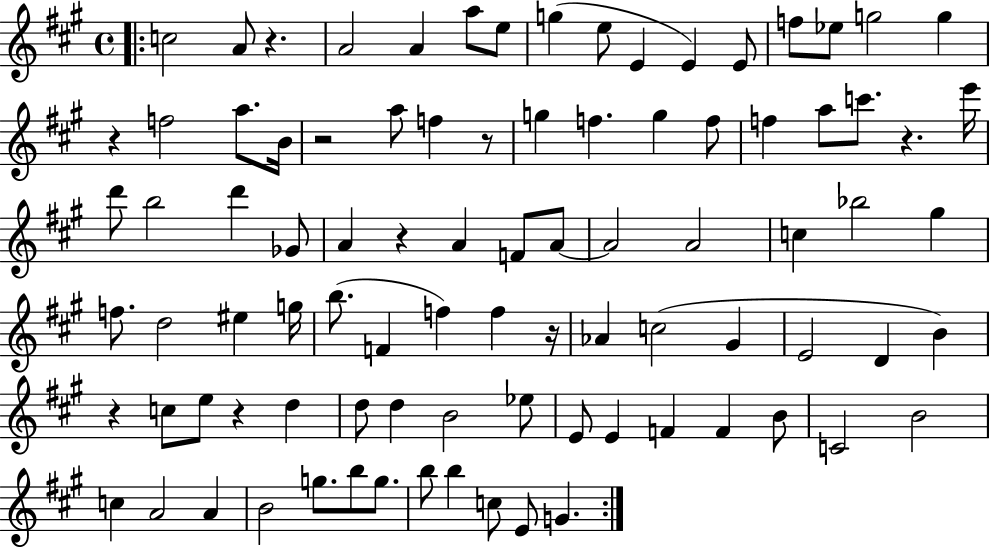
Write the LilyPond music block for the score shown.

{
  \clef treble
  \time 4/4
  \defaultTimeSignature
  \key a \major
  \repeat volta 2 { \bar ".|:" c''2 a'8 r4. | a'2 a'4 a''8 e''8 | g''4( e''8 e'4 e'4) e'8 | f''8 ees''8 g''2 g''4 | \break r4 f''2 a''8. b'16 | r2 a''8 f''4 r8 | g''4 f''4. g''4 f''8 | f''4 a''8 c'''8. r4. e'''16 | \break d'''8 b''2 d'''4 ges'8 | a'4 r4 a'4 f'8 a'8~ | a'2 a'2 | c''4 bes''2 gis''4 | \break f''8. d''2 eis''4 g''16 | b''8.( f'4 f''4) f''4 r16 | aes'4 c''2( gis'4 | e'2 d'4 b'4) | \break r4 c''8 e''8 r4 d''4 | d''8 d''4 b'2 ees''8 | e'8 e'4 f'4 f'4 b'8 | c'2 b'2 | \break c''4 a'2 a'4 | b'2 g''8. b''8 g''8. | b''8 b''4 c''8 e'8 g'4. | }
}